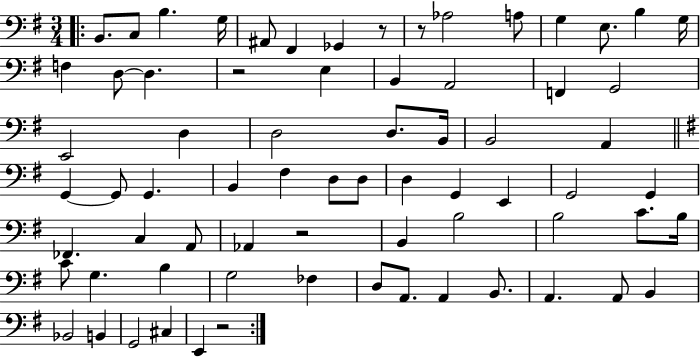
B2/e. C3/e B3/q. G3/s A#2/e F#2/q Gb2/q R/e R/e Ab3/h A3/e G3/q E3/e. B3/q G3/s F3/q D3/e D3/q. R/h E3/q B2/q A2/h F2/q G2/h E2/h D3/q D3/h D3/e. B2/s B2/h A2/q G2/q G2/e G2/q. B2/q F#3/q D3/e D3/e D3/q G2/q E2/q G2/h G2/q Fb2/q. C3/q A2/e Ab2/q R/h B2/q B3/h B3/h C4/e. B3/s C4/e G3/q. B3/q G3/h Fb3/q D3/e A2/e. A2/q B2/e. A2/q. A2/e B2/q Bb2/h B2/q G2/h C#3/q E2/q R/h